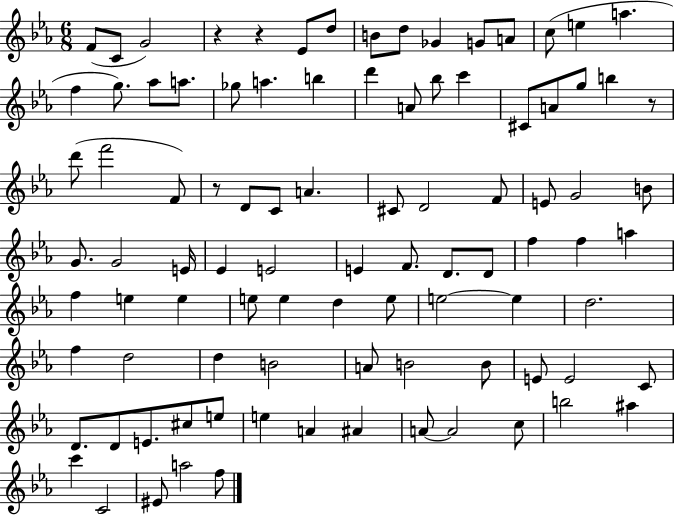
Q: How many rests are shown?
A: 4